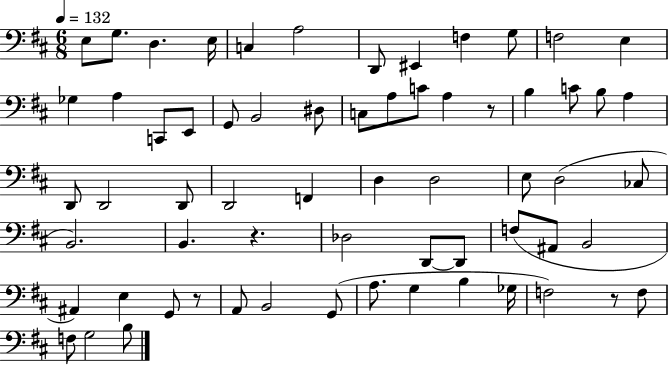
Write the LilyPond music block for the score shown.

{
  \clef bass
  \numericTimeSignature
  \time 6/8
  \key d \major
  \tempo 4 = 132
  e8 g8. d4. e16 | c4 a2 | d,8 eis,4 f4 g8 | f2 e4 | \break ges4 a4 c,8 e,8 | g,8 b,2 dis8 | c8 a8 c'8 a4 r8 | b4 c'8 b8 a4 | \break d,8 d,2 d,8 | d,2 f,4 | d4 d2 | e8 d2( ces8 | \break b,2.) | b,4. r4. | des2 d,8~ d,8 | f8( ais,8 b,2 | \break ais,4) e4 g,8 r8 | a,8 b,2 g,8( | a8. g4 b4 ges16 | f2) r8 f8 | \break f8 g2 b8 | \bar "|."
}